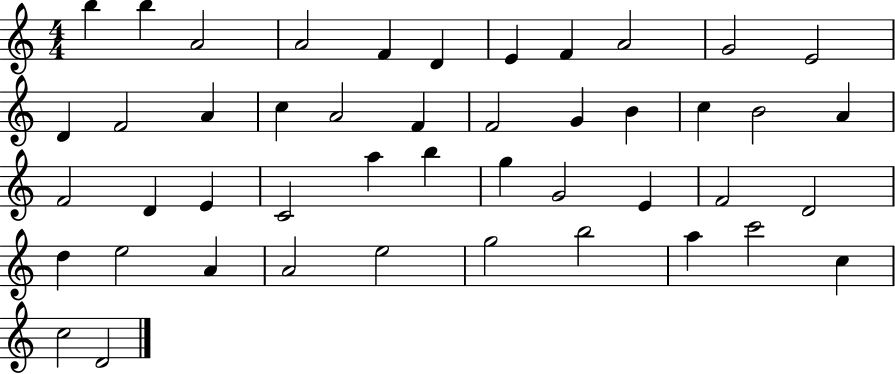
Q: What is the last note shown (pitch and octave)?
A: D4